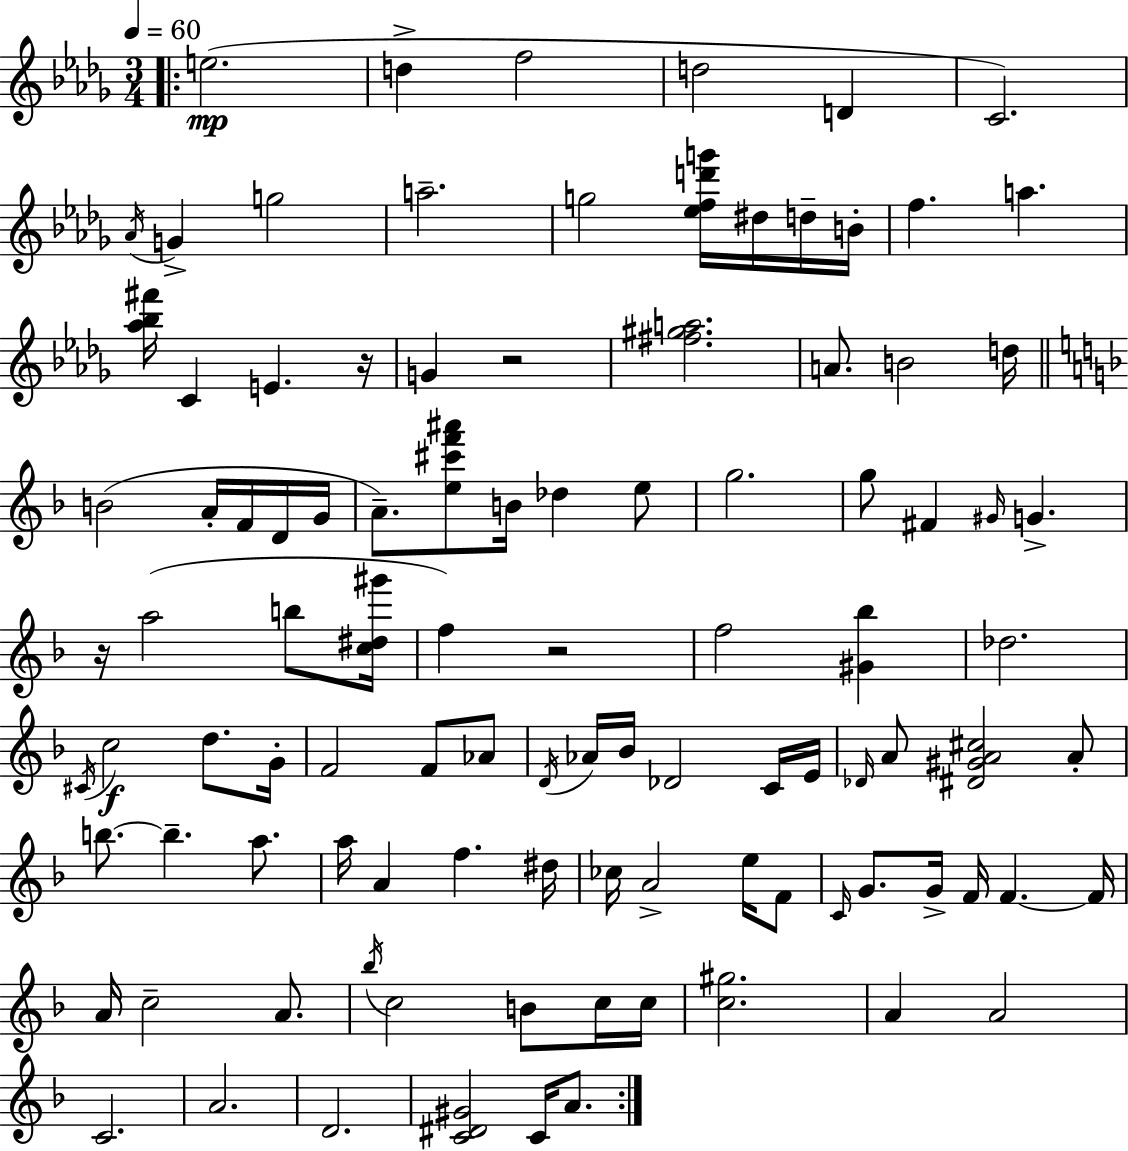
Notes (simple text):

E5/h. D5/q F5/h D5/h D4/q C4/h. {Ab4/s} G4/q G5/h A5/h. G5/h [Eb5,F5,D6,G6]/s D#5/s D5/s B4/s F5/q. A5/q. [Ab5,Bb5,F#6]/s C4/q E4/q. R/s G4/q R/h [F#5,G#5,A5]/h. A4/e. B4/h D5/s B4/h A4/s F4/s D4/s G4/s A4/e. [E5,C#6,F6,A#6]/e B4/s Db5/q E5/e G5/h. G5/e F#4/q {G#4/s} G4/q. R/s A5/h B5/e [C5,D#5,G#6]/s F5/q R/h F5/h [G#4,Bb5]/q Db5/h. {C#4/s} C5/h D5/e. G4/s F4/h F4/e Ab4/e {D4/s} Ab4/s Bb4/s Db4/h C4/s E4/s {Db4/s} A4/e [D#4,G#4,A4,C#5]/h A4/e B5/e. B5/q. A5/e. A5/s A4/q F5/q. D#5/s Cb5/s A4/h E5/s F4/e {C4/s} G4/e. G4/s F4/s F4/q. F4/s A4/s C5/h A4/e. {Bb5/s} C5/h B4/e C5/s C5/s [C5,G#5]/h. A4/q A4/h C4/h. A4/h. D4/h. [C4,D#4,G#4]/h C4/s A4/e.